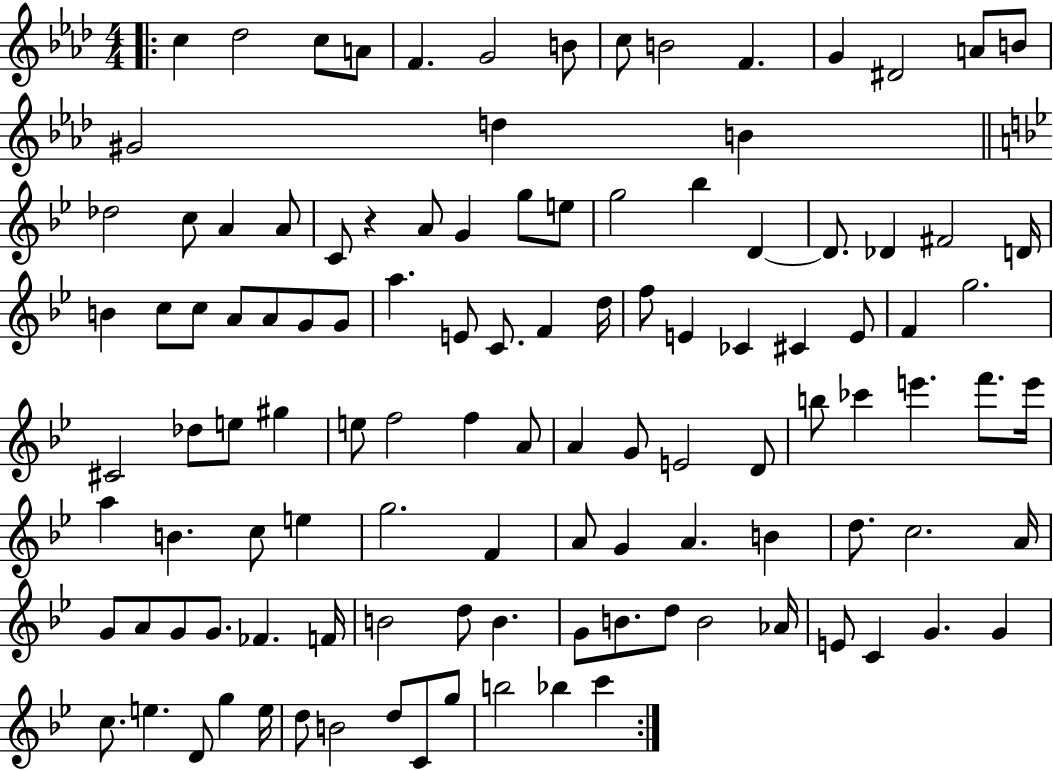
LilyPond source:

{
  \clef treble
  \numericTimeSignature
  \time 4/4
  \key aes \major
  \repeat volta 2 { \bar ".|:" c''4 des''2 c''8 a'8 | f'4. g'2 b'8 | c''8 b'2 f'4. | g'4 dis'2 a'8 b'8 | \break gis'2 d''4 b'4 | \bar "||" \break \key bes \major des''2 c''8 a'4 a'8 | c'8 r4 a'8 g'4 g''8 e''8 | g''2 bes''4 d'4~ | d'8. des'4 fis'2 d'16 | \break b'4 c''8 c''8 a'8 a'8 g'8 g'8 | a''4. e'8 c'8. f'4 d''16 | f''8 e'4 ces'4 cis'4 e'8 | f'4 g''2. | \break cis'2 des''8 e''8 gis''4 | e''8 f''2 f''4 a'8 | a'4 g'8 e'2 d'8 | b''8 ces'''4 e'''4. f'''8. e'''16 | \break a''4 b'4. c''8 e''4 | g''2. f'4 | a'8 g'4 a'4. b'4 | d''8. c''2. a'16 | \break g'8 a'8 g'8 g'8. fes'4. f'16 | b'2 d''8 b'4. | g'8 b'8. d''8 b'2 aes'16 | e'8 c'4 g'4. g'4 | \break c''8. e''4. d'8 g''4 e''16 | d''8 b'2 d''8 c'8 g''8 | b''2 bes''4 c'''4 | }
}